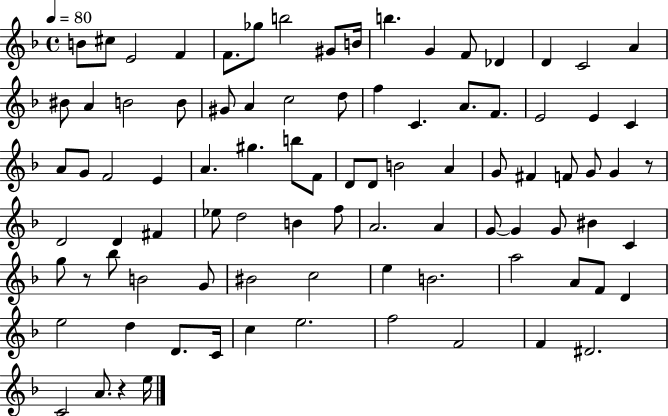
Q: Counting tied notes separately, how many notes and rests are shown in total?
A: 90